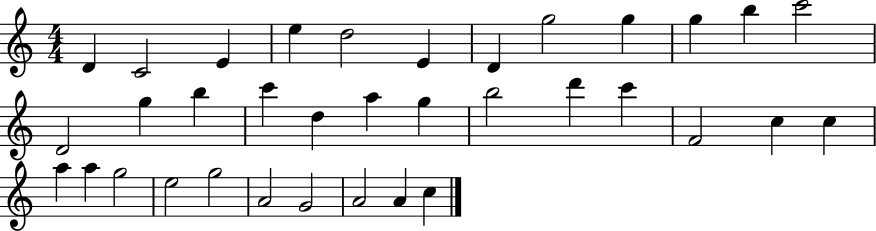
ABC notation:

X:1
T:
M:4/4
L:1/8
K:C
D2 C4 E2 | e2 d4 E2 | D2 g4 g2 | g2 b2 c'4 |
D4 g2 b2 | c'2 d2 a2 g2 | b4 d'2 c'2 | F4 c2 c2 |
a2 a2 g4 | e4 g4 | A4 G4 | A4 A2 c2 |]